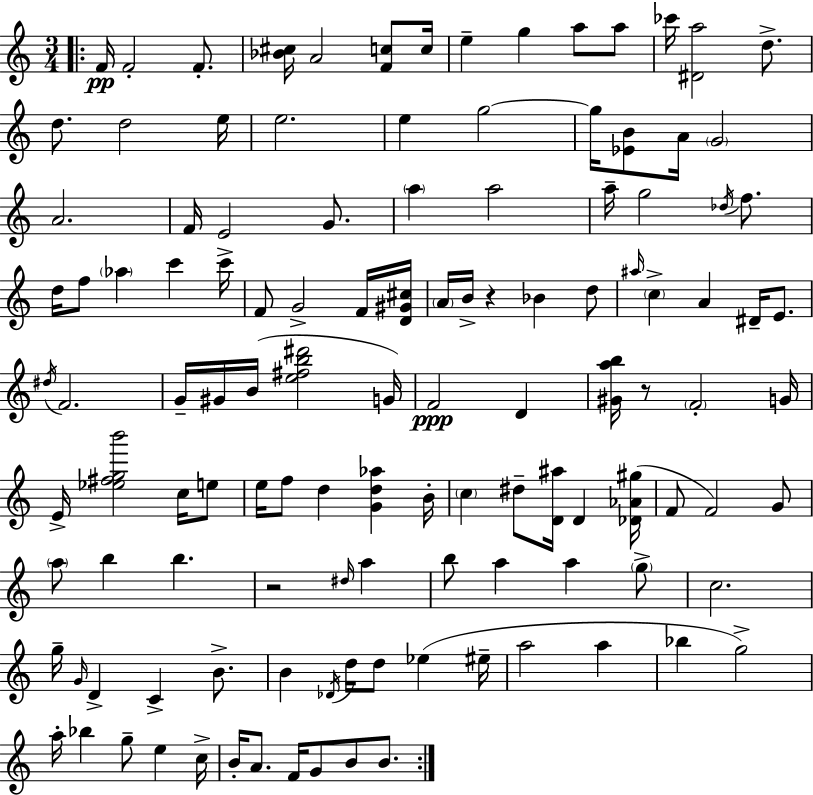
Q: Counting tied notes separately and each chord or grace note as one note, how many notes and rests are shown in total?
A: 120